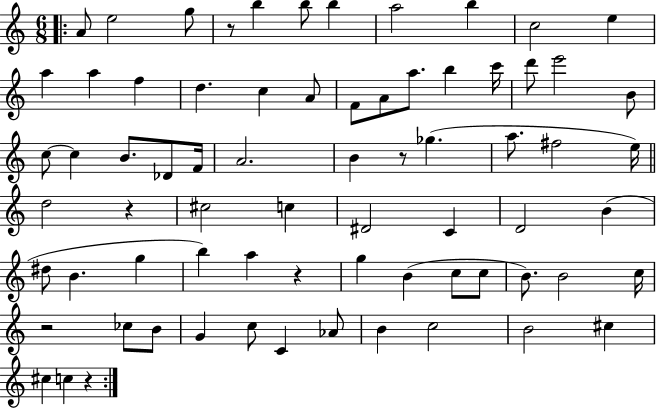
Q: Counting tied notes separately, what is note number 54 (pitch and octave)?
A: C5